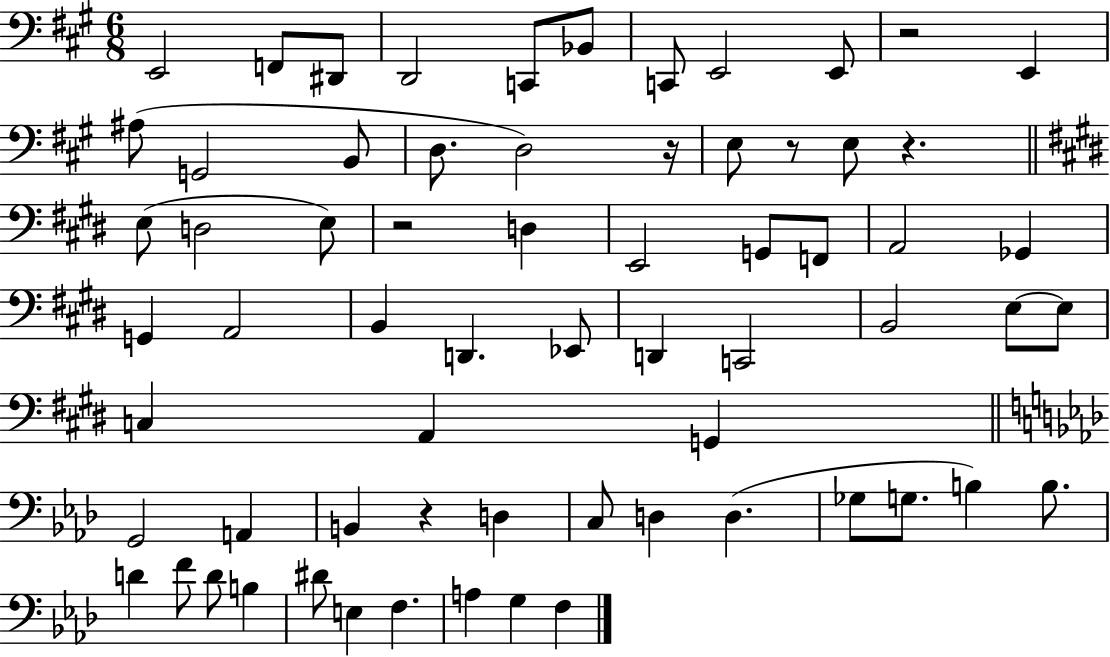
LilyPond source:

{
  \clef bass
  \numericTimeSignature
  \time 6/8
  \key a \major
  e,2 f,8 dis,8 | d,2 c,8 bes,8 | c,8 e,2 e,8 | r2 e,4 | \break ais8( g,2 b,8 | d8. d2) r16 | e8 r8 e8 r4. | \bar "||" \break \key e \major e8( d2 e8) | r2 d4 | e,2 g,8 f,8 | a,2 ges,4 | \break g,4 a,2 | b,4 d,4. ees,8 | d,4 c,2 | b,2 e8~ e8 | \break c4 a,4 g,4 | \bar "||" \break \key aes \major g,2 a,4 | b,4 r4 d4 | c8 d4 d4.( | ges8 g8. b4) b8. | \break d'4 f'8 d'8 b4 | dis'8 e4 f4. | a4 g4 f4 | \bar "|."
}